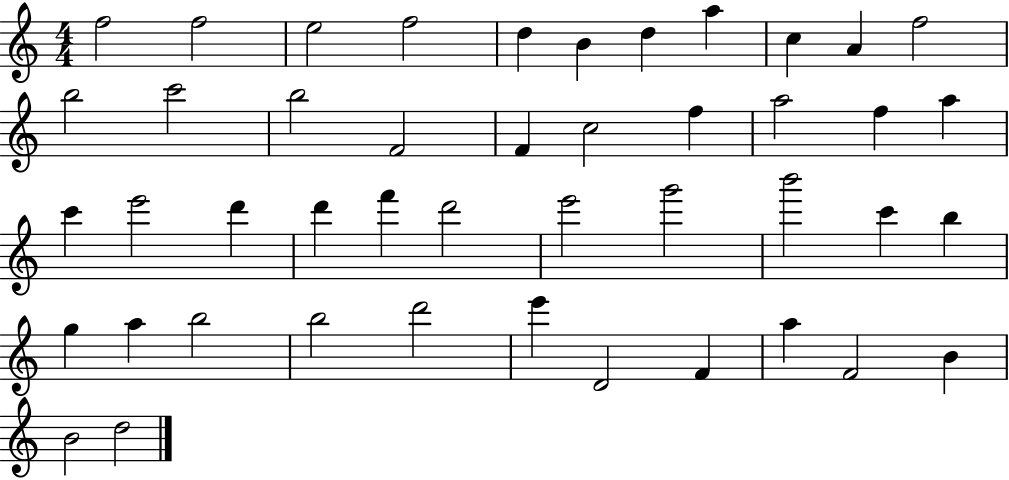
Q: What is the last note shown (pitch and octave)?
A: D5